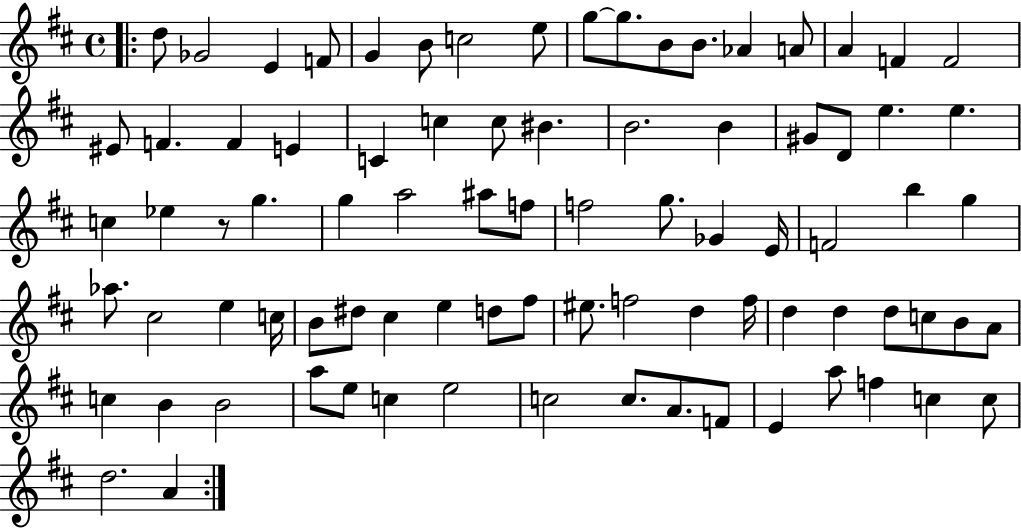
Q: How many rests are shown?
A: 1